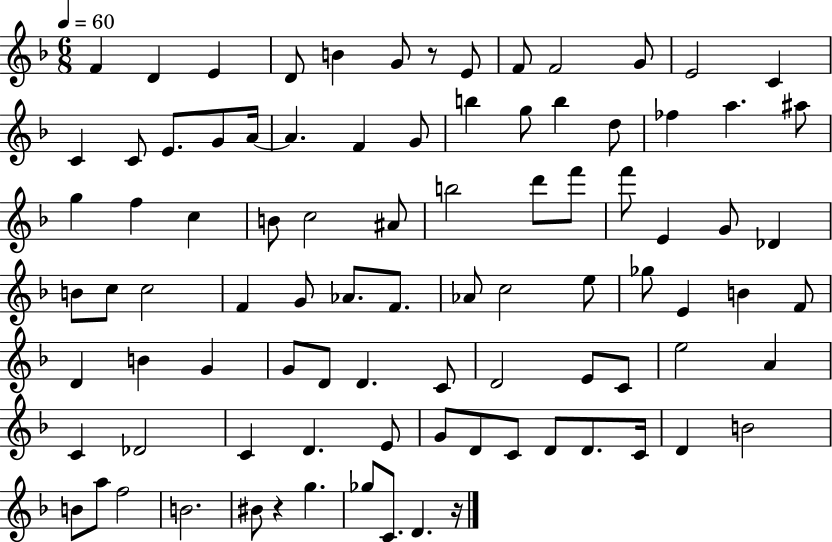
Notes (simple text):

F4/q D4/q E4/q D4/e B4/q G4/e R/e E4/e F4/e F4/h G4/e E4/h C4/q C4/q C4/e E4/e. G4/e A4/s A4/q. F4/q G4/e B5/q G5/e B5/q D5/e Fb5/q A5/q. A#5/e G5/q F5/q C5/q B4/e C5/h A#4/e B5/h D6/e F6/e F6/e E4/q G4/e Db4/q B4/e C5/e C5/h F4/q G4/e Ab4/e. F4/e. Ab4/e C5/h E5/e Gb5/e E4/q B4/q F4/e D4/q B4/q G4/q G4/e D4/e D4/q. C4/e D4/h E4/e C4/e E5/h A4/q C4/q Db4/h C4/q D4/q. E4/e G4/e D4/e C4/e D4/e D4/e. C4/s D4/q B4/h B4/e A5/e F5/h B4/h. B#4/e R/q G5/q. Gb5/e C4/e. D4/q. R/s